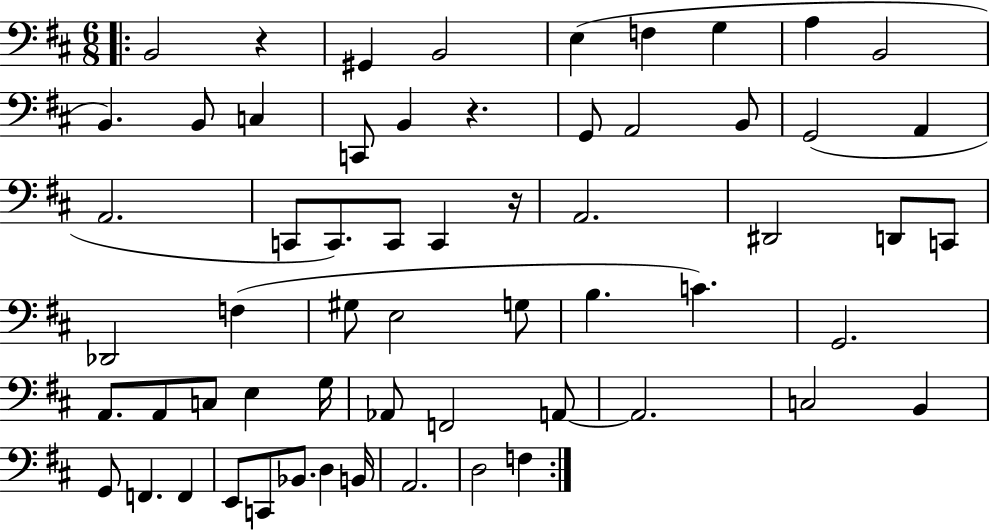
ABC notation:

X:1
T:
M:6/8
L:1/8
K:D clef=bass
|: B,,4 z2 | ^G,,2 B,,4 | (E,2 =F,2 G,2 | A,2 B,,4 |
B,,3) B,, =C,2 | =C,, B,,2 z3 | G,, A,,4 B,, | (G,,4 A,,2 |
A,,6 | =C,, =C,,3/2) =C,, =C,,2 z/2 | A,,6 | ^D,,4 =D,, =C,, |
_D,,4 (=F,2 | ^G, E,4 =G, | B,3 =C3) | G,,6 |
A,,3/2 A,, =C, E,2 G,/2 | _A,, =F,,4 =A,,- | A,,6 | =C,4 B,,2 |
G,, =F,,3 =F,,2 | E,, =C,, _B,,3/2 D,2 =B,,/2 | A,,6 | D,4 =F,2 :|